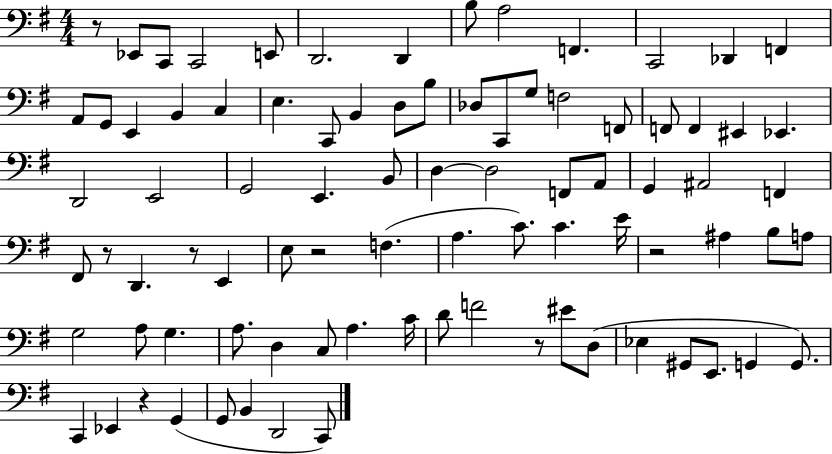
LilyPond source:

{
  \clef bass
  \numericTimeSignature
  \time 4/4
  \key g \major
  r8 ees,8 c,8 c,2 e,8 | d,2. d,4 | b8 a2 f,4. | c,2 des,4 f,4 | \break a,8 g,8 e,4 b,4 c4 | e4. c,8 b,4 d8 b8 | des8 c,8 g8 f2 f,8 | f,8 f,4 eis,4 ees,4. | \break d,2 e,2 | g,2 e,4. b,8 | d4~ d2 f,8 a,8 | g,4 ais,2 f,4 | \break fis,8 r8 d,4. r8 e,4 | e8 r2 f4.( | a4. c'8.) c'4. e'16 | r2 ais4 b8 a8 | \break g2 a8 g4. | a8. d4 c8 a4. c'16 | d'8 f'2 r8 eis'8 d8( | ees4 gis,8 e,8. g,4 g,8.) | \break c,4 ees,4 r4 g,4( | g,8 b,4 d,2 c,8) | \bar "|."
}